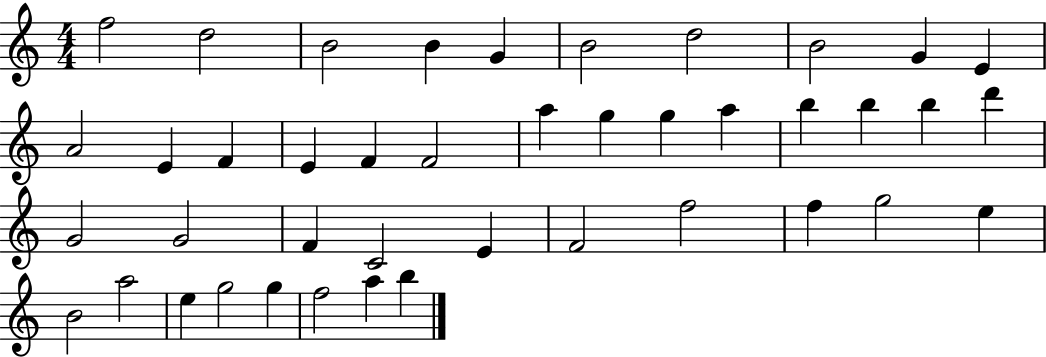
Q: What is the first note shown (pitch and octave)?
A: F5